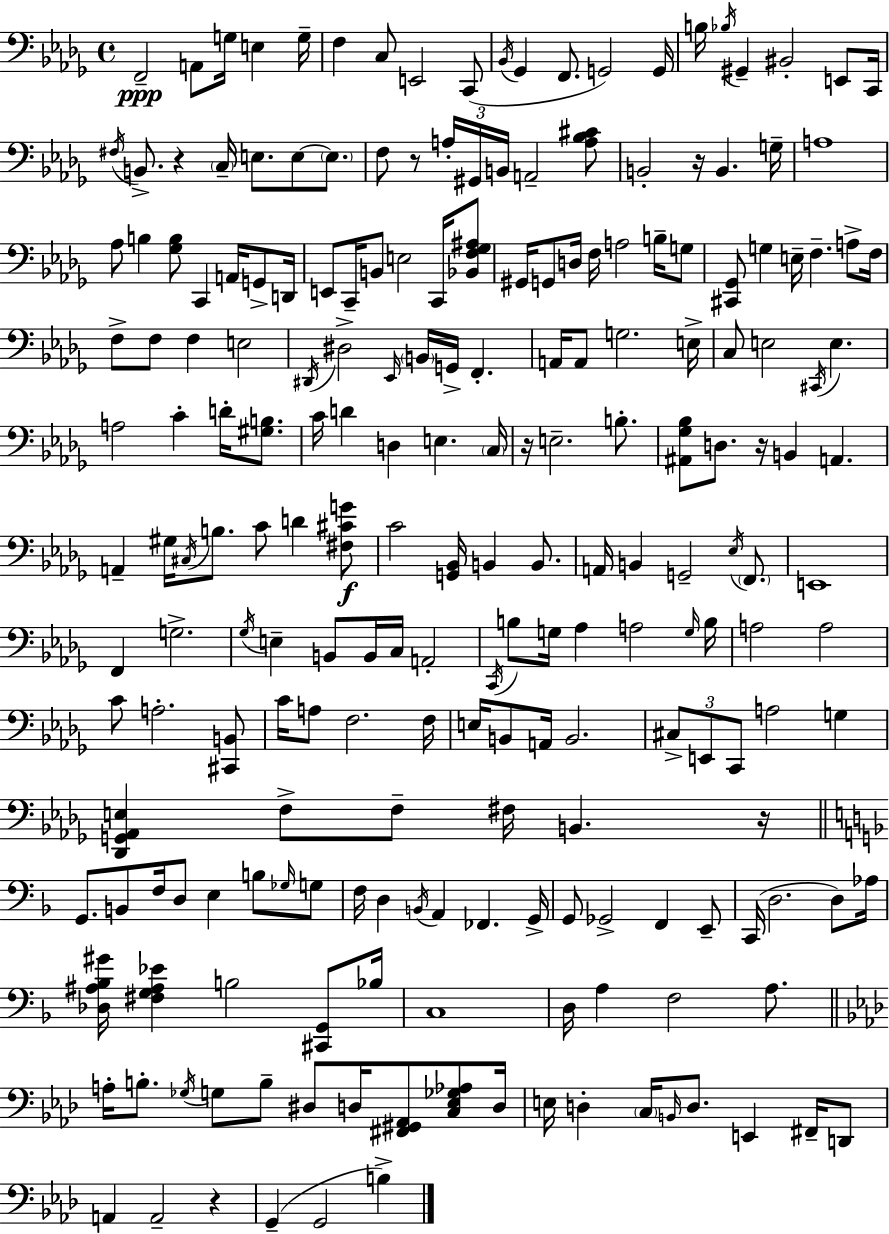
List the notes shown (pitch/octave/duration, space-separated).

F2/h A2/e G3/s E3/q G3/s F3/q C3/e E2/h C2/e {Bb2/s} Gb2/q F2/e. G2/h G2/s B3/s {Bb3/s} G#2/q B#2/h E2/e C2/s {F#3/s} B2/e. R/q C3/s E3/e. E3/e E3/e. F3/e R/e 3(A3/s G#2/s B2/s) A2/h [A3,Bb3,C#4]/e B2/h R/s B2/q. G3/s A3/w Ab3/e B3/q [Gb3,B3]/e C2/q A2/s G2/e D2/s E2/e C2/s B2/e E3/h C2/s [Bb2,F3,Gb3,A#3]/e G#2/s G2/e D3/s F3/s A3/h B3/s G3/e [C#2,Gb2]/e G3/q E3/s F3/q. A3/e F3/s F3/e F3/e F3/q E3/h {D#2/s} D#3/h {Eb2/s} B2/s G2/s F2/q. A2/s A2/e G3/h. E3/s C3/e E3/h {C#2/s} E3/q. A3/h C4/q D4/s [G#3,B3]/e. C4/s D4/q D3/q E3/q. C3/s R/s E3/h. B3/e. [A#2,Gb3,Bb3]/e D3/e. R/s B2/q A2/q. A2/q G#3/s {C#3/s} B3/e. C4/e D4/q [F#3,C#4,G4]/e C4/h [G2,Bb2]/s B2/q B2/e. A2/s B2/q G2/h {Eb3/s} F2/e. E2/w F2/q G3/h. {Gb3/s} E3/q B2/e B2/s C3/s A2/h {C2/s} B3/e G3/s Ab3/q A3/h {G3/s} B3/s A3/h A3/h C4/e A3/h. [C#2,B2]/e C4/s A3/e F3/h. F3/s E3/s B2/e A2/s B2/h. 3(C#3/e E2/e C2/e) A3/h G3/q [Db2,G2,Ab2,E3]/q F3/e F3/e F#3/s B2/q. R/s G2/e. B2/e F3/s D3/e E3/q B3/e {Gb3/s} G3/e F3/s D3/q {B2/s} A2/q Fb2/q. G2/s G2/e Gb2/h F2/q E2/e C2/s D3/h. D3/e Ab3/s [Db3,A#3,Bb3,G#4]/s [F#3,G3,A#3,Eb4]/q B3/h [C#2,G2]/e Bb3/s C3/w D3/s A3/q F3/h A3/e. A3/s B3/e. {Gb3/s} G3/e B3/e D#3/e D3/s [F#2,G#2,Ab2]/e [C3,Eb3,Gb3,Ab3]/e D3/s E3/s D3/q C3/s {B2/s} D3/e. E2/q F#2/s D2/e A2/q A2/h R/q G2/q G2/h B3/q